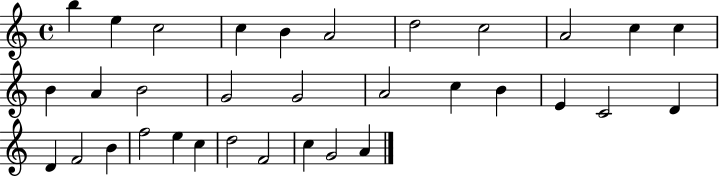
X:1
T:
M:C
L:1/8
K:C
b2 e2 c4 | c2 B2 A4 | d4 c4 | A4 c2 c2 |
B2 A2 B4 | G4 G4 | A4 c2 B2 | E2 C4 D2 |
D2 F4 B2 | f4 e2 c2 | d4 F4 | c2 G4 A2 |]